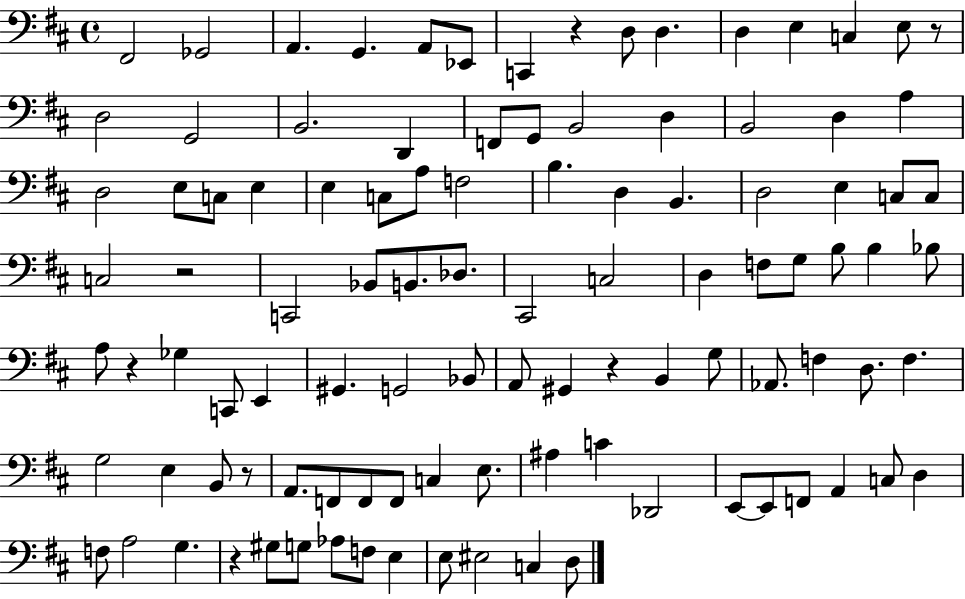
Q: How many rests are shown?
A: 7